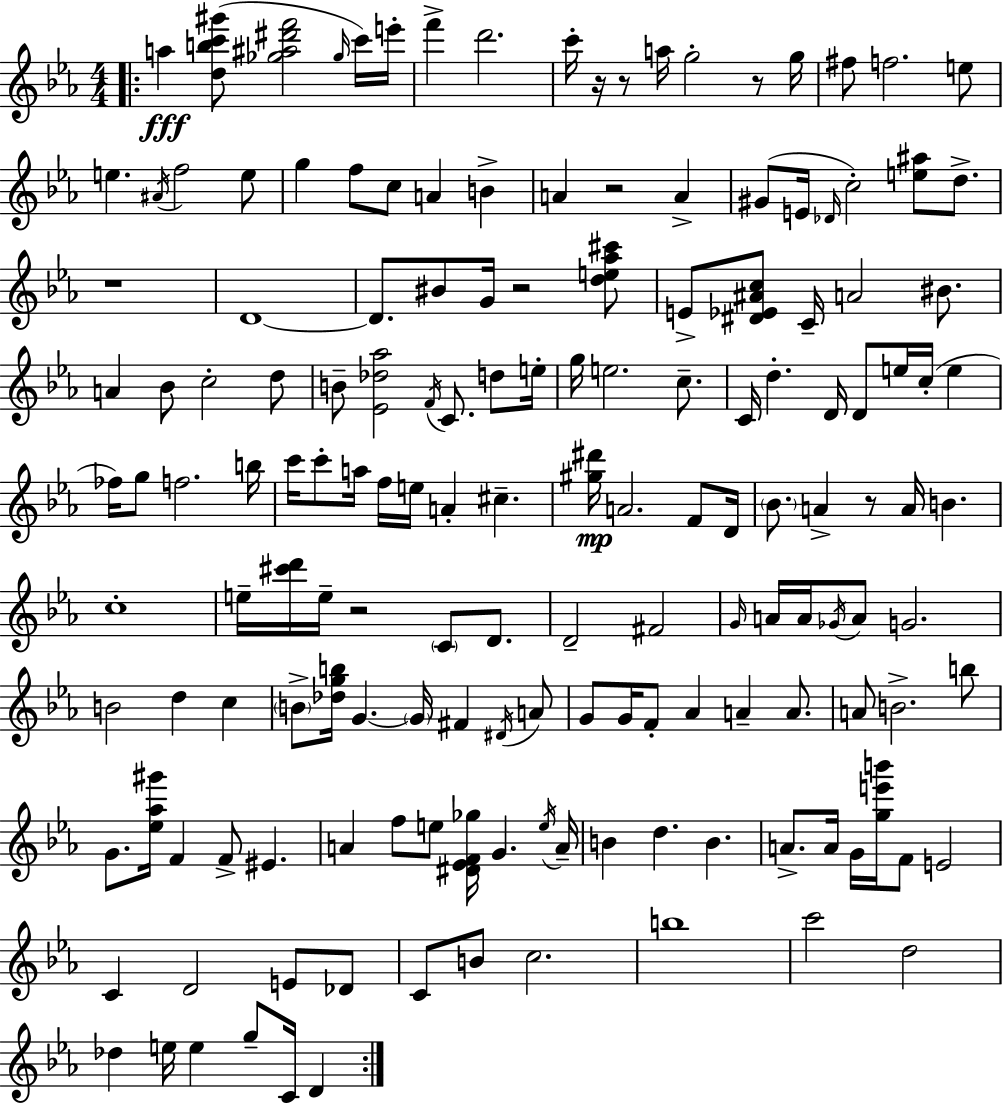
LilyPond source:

{
  \clef treble
  \numericTimeSignature
  \time 4/4
  \key c \minor
  \repeat volta 2 { \bar ".|:" a''4\fff <d'' b'' c''' gis'''>8( <ges'' ais'' dis''' f'''>2 \grace { ges''16 } c'''16) e'''16-. | f'''4-> d'''2. | c'''16-. r16 r8 a''16 g''2-. r8 g''16 | fis''8 f''2. e''8 | \break e''4. \acciaccatura { ais'16 } f''2 e''8 | g''4 f''8 c''8 a'4 b'4-> | a'4 r2 a'4-> | gis'8( e'16 \grace { des'16 } c''2-.) <e'' ais''>8 d''8.-> | \break r1 | d'1~ | d'8. bis'8 g'16 r2 <d'' e'' aes'' cis'''>8 | e'8-> <dis' ees' ais' c''>8 c'16-- a'2 bis'8. | \break a'4 bes'8 c''2-. d''8 | b'8-- <ees' des'' aes''>2 \acciaccatura { f'16 } c'8. d''8 e''16-. | g''16 e''2. c''8.-- | c'16 d''4.-. d'16 d'8 e''16 c''16-.( e''4 | \break fes''16) g''8 f''2. b''16 | c'''16 c'''8-. a''16 f''16 e''16 a'4-. cis''4.-- | <gis'' dis'''>16\mp a'2. f'8 d'16 | \parenthesize bes'8. a'4-> r8 a'16 b'4. | \break c''1-. | e''16-- <cis''' d'''>16 e''16-- r2 \parenthesize c'8 d'8. | d'2-- fis'2 | \grace { g'16 } a'16 a'16 \acciaccatura { ges'16 } a'8 g'2. | \break b'2 d''4 c''4 | \parenthesize b'8-> <des'' g'' b''>16 g'4.~ \parenthesize g'16 fis'4 \acciaccatura { dis'16 } a'8 | g'8 g'16 f'8-. aes'4 a'4-- a'8. | a'8 b'2.-> b''8 | \break g'8. <ees'' aes'' gis'''>16 f'4 f'8-> eis'4. | a'4 f''8 e''8 <dis' ees' f' ges''>16 g'4. \acciaccatura { e''16 } a'16-- | b'4 d''4. b'4. | a'8.-> a'16 g'16 <g'' e''' b'''>16 f'8 e'2 | \break c'4 d'2 e'8 des'8 | c'8 b'8 c''2. | b''1 | c'''2 d''2 | \break des''4 e''16 e''4 g''8-- c'16 d'4 | }
}